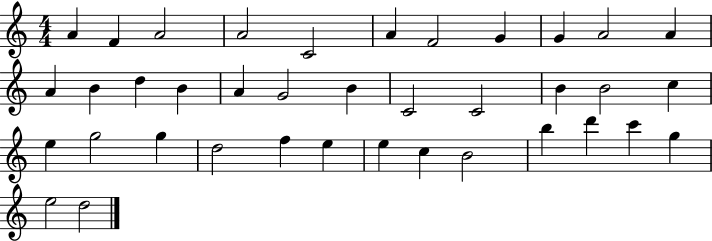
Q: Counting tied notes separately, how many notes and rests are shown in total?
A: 38